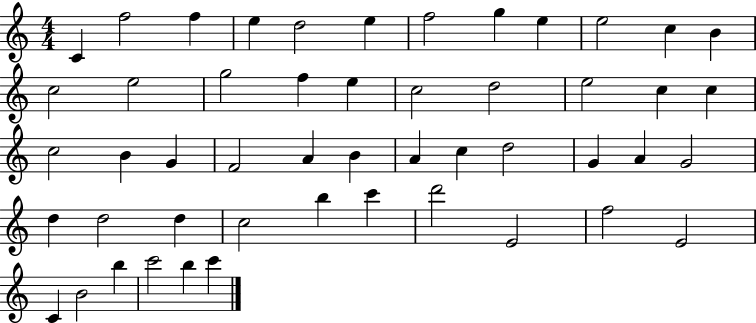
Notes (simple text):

C4/q F5/h F5/q E5/q D5/h E5/q F5/h G5/q E5/q E5/h C5/q B4/q C5/h E5/h G5/h F5/q E5/q C5/h D5/h E5/h C5/q C5/q C5/h B4/q G4/q F4/h A4/q B4/q A4/q C5/q D5/h G4/q A4/q G4/h D5/q D5/h D5/q C5/h B5/q C6/q D6/h E4/h F5/h E4/h C4/q B4/h B5/q C6/h B5/q C6/q